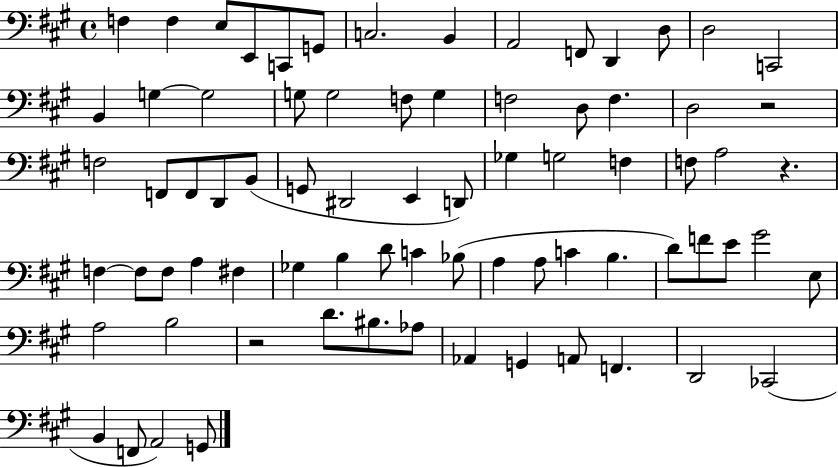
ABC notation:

X:1
T:
M:C
L:1/8
K:A clef=bass
=F,2 =F,2 E, E,, =C,, =G,, | =C,6 B,,2 | A,,4 =F,, D,,2 D, | D,4 =C,,4 |
B,,2 =G,2- =G,4 | =G, =G,4 =F, =G,2 | =F,4 D, =F,3 | D,4 z4 |
=F,4 =F,, =F,, D,, (B,, | =G,, ^D,,4 E,,2 =D,,) | _G,2 =G,4 =F,2 | =F, A,4 z3 |
=F,2- =F, =F, A,2 ^F,2 | _G,2 B,2 D =C2 (_B, | A,2 A, =C2 B,3 | D) =F E G4 E, |
A,4 B,4 | z4 D3/2 ^B,3/2 _A, | _A,,2 =G,,2 =A,, =F,,3 | D,,4 (_C,,4 |
B,,2 =F,, A,,4) =G,, |]